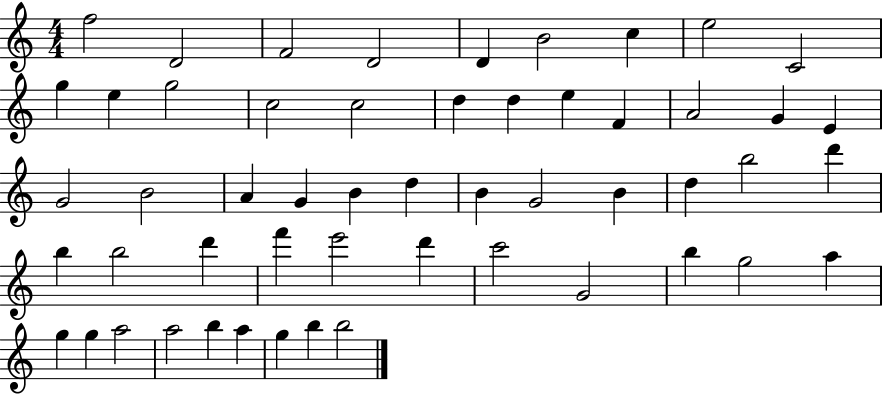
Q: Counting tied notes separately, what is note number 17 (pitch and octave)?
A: E5